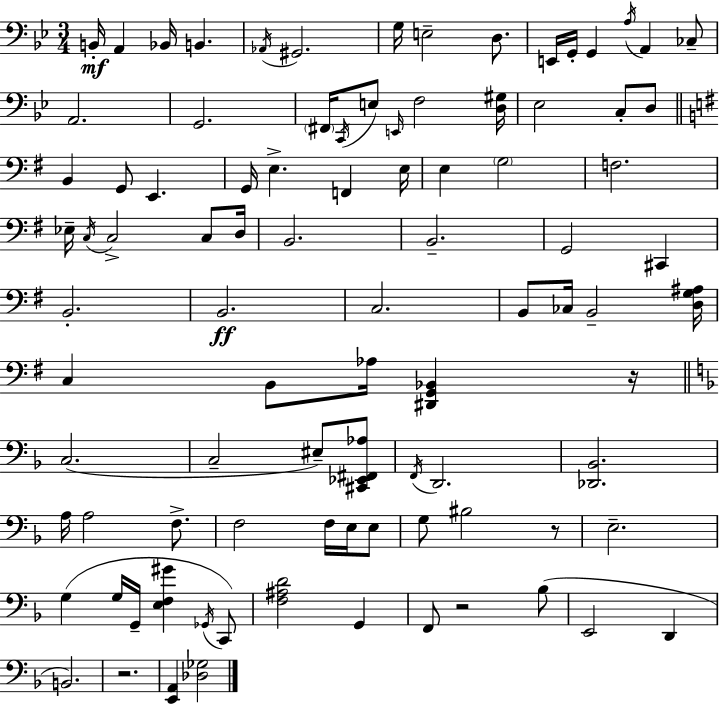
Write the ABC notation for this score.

X:1
T:
M:3/4
L:1/8
K:Bb clef=bass
!mf!.=B,,/2 A,,2 _B,,/2 =B,,3 | {/_A,,/2} ^G,,6 | G,/2 !tenuto!=E,4 D,3/2 | =E,,/2 .G,,/2 G,,2 {/A,/2} A,,2 !tenuto!_C, |
A,,6 | G,,6 | ^F,,/2 {/C,,/2} =E, {=E,,/2} =F,4 [D,^G,]/2 | E,4 .C, D, ||
K:G clef=bass
B,,2 G,, E,,3 | G,,/2 !accent!E,3 =F,,2 E,/2 | E,2 G,4 | =F,6 |
!tenuto!_E,/2 {/C,/2} !accent!C,4 C, D,/2 | B,,6 | !tenuto!B,,6 | G,,4 ^C,,2 |
.B,,6 | !ff!B,,6 | C,6 | B,, _C,/2 !tenuto!B,,4 [D,G,^A,]/2 |
C,2 B,, _A,/2 [^D,,G,,_B,,]2 z/2 ||
K:Dm clef=bass
(C,6 | !tenuto!C,4 !tenuto!^E,) [^C,,_E,,^F,,_A,] | {/F,,/2} D,,6 | [_D,,B,,]6 |
A,/2 A,4 !accent!F,3/2 | F,4 F,/2 E,/2 E, | G, ^B,4 z | !tenuto!E,6 |
(G,2 G,/2 !tenuto!G,,/2 [E,F,^G]2 {/_G,,/2} C,,) | [F,^A,D]4 G,,2 | F,, z4 (B, | E,,4 D,,2 |
=B,,6) | z6 | [E,,A,,]2 [_D,_G,]4 |]